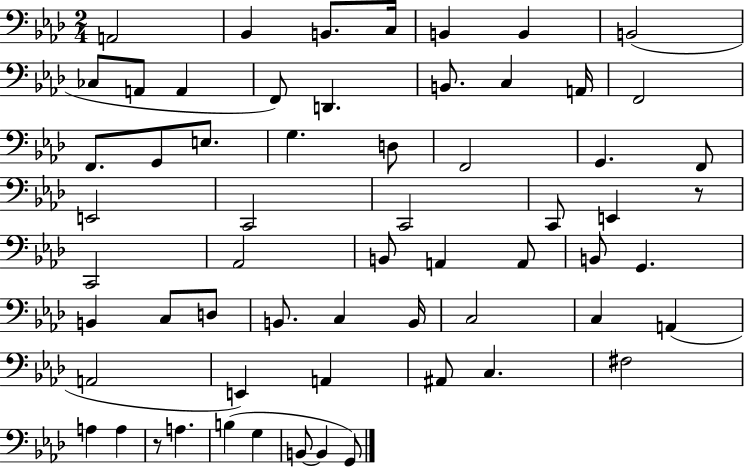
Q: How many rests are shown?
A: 2